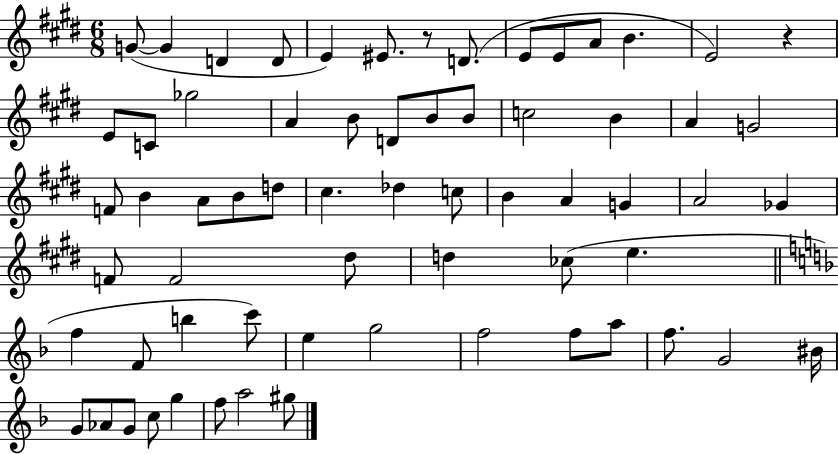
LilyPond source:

{
  \clef treble
  \numericTimeSignature
  \time 6/8
  \key e \major
  g'8~( g'4 d'4 d'8 | e'4) eis'8. r8 d'8.( | e'8 e'8 a'8 b'4. | e'2) r4 | \break e'8 c'8 ges''2 | a'4 b'8 d'8 b'8 b'8 | c''2 b'4 | a'4 g'2 | \break f'8 b'4 a'8 b'8 d''8 | cis''4. des''4 c''8 | b'4 a'4 g'4 | a'2 ges'4 | \break f'8 f'2 dis''8 | d''4 ces''8( e''4. | \bar "||" \break \key f \major f''4 f'8 b''4 c'''8) | e''4 g''2 | f''2 f''8 a''8 | f''8. g'2 bis'16 | \break g'8 aes'8 g'8 c''8 g''4 | f''8 a''2 gis''8 | \bar "|."
}